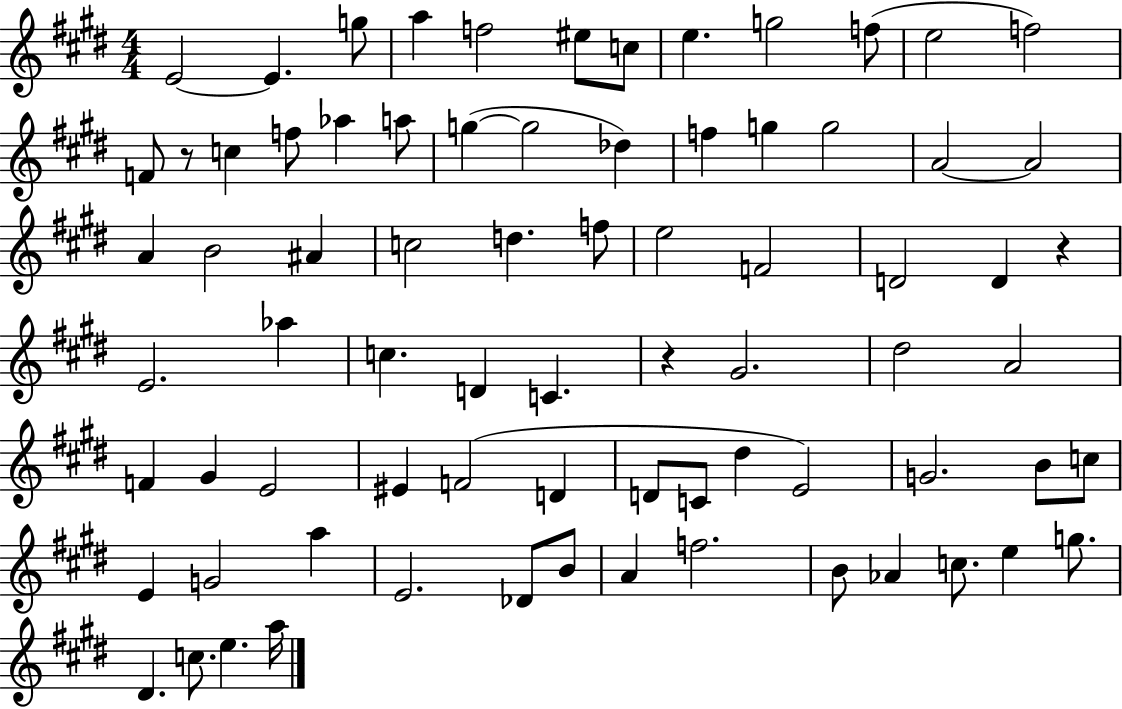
E4/h E4/q. G5/e A5/q F5/h E#5/e C5/e E5/q. G5/h F5/e E5/h F5/h F4/e R/e C5/q F5/e Ab5/q A5/e G5/q G5/h Db5/q F5/q G5/q G5/h A4/h A4/h A4/q B4/h A#4/q C5/h D5/q. F5/e E5/h F4/h D4/h D4/q R/q E4/h. Ab5/q C5/q. D4/q C4/q. R/q G#4/h. D#5/h A4/h F4/q G#4/q E4/h E#4/q F4/h D4/q D4/e C4/e D#5/q E4/h G4/h. B4/e C5/e E4/q G4/h A5/q E4/h. Db4/e B4/e A4/q F5/h. B4/e Ab4/q C5/e. E5/q G5/e. D#4/q. C5/e. E5/q. A5/s